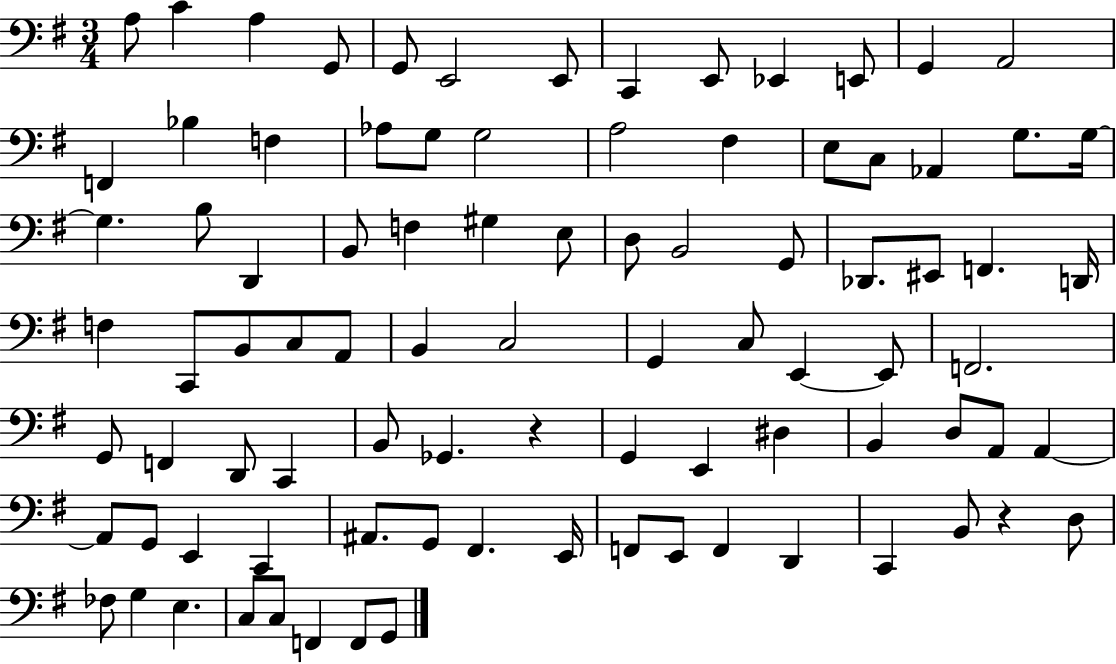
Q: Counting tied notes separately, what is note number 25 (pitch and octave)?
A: G3